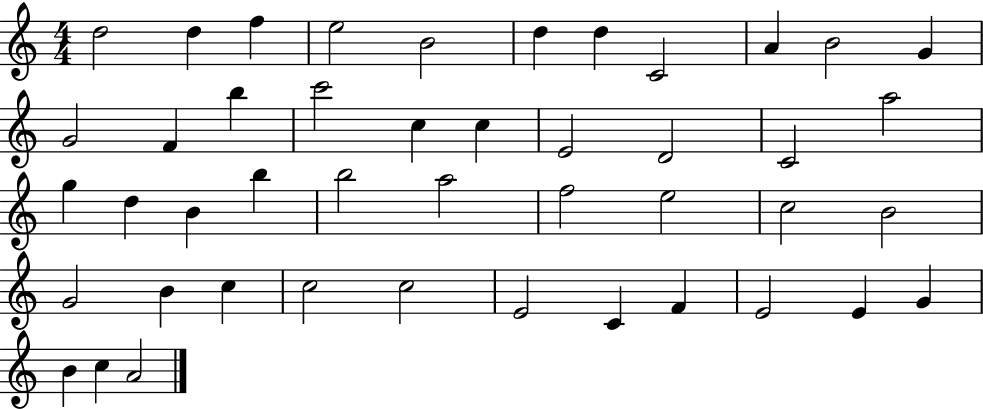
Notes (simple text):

D5/h D5/q F5/q E5/h B4/h D5/q D5/q C4/h A4/q B4/h G4/q G4/h F4/q B5/q C6/h C5/q C5/q E4/h D4/h C4/h A5/h G5/q D5/q B4/q B5/q B5/h A5/h F5/h E5/h C5/h B4/h G4/h B4/q C5/q C5/h C5/h E4/h C4/q F4/q E4/h E4/q G4/q B4/q C5/q A4/h